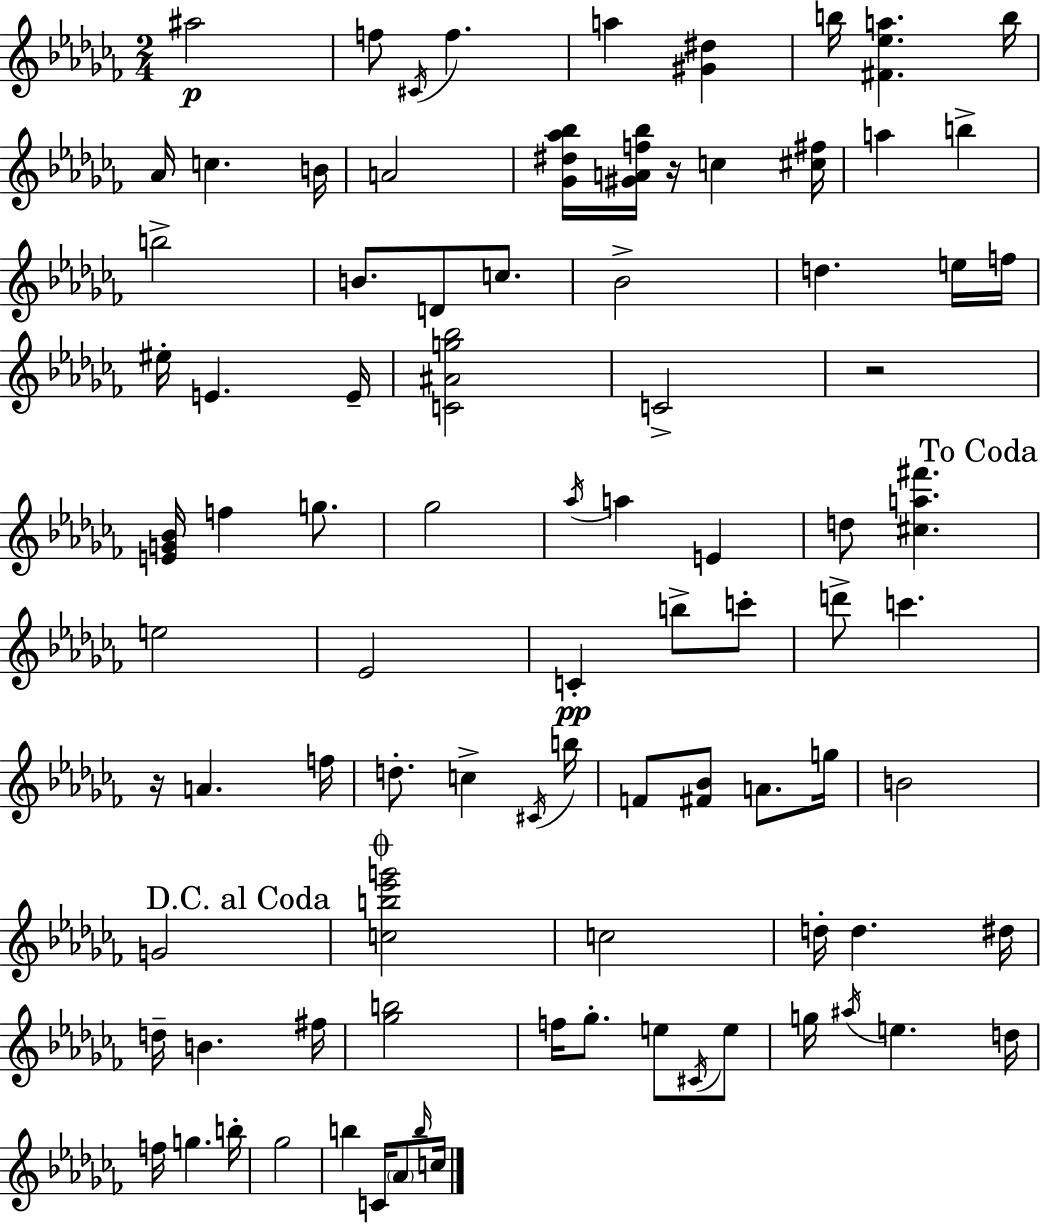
X:1
T:
M:2/4
L:1/8
K:Abm
!p!^a4 | =f {/^C/2} =f3 | =a2 [^G^d]2 | =b/2 [^Fe=a]3 =b/2 |
A/2 =c3 =B/2 | =A4 | [G^dab]/2 [^G=A=fb]/2 z/2 =c2 [^c^f]/2 | =a2 !accent!=b2 |
!accent!=b4 | =B3/2 =D =c3/2 | !accent!B4 | =d3 =e/2 =f/2 |
.^e/2 =E3 !tenuto!=E/2 | [=C^A=gb]4 | !accent!=C4 | z4 |
[=E=GB]/2 =f2 =g3/2 | g4 | {/a/2} =a2 =E2 | =d [^c=a^f']3 "^To Coda"|
=e4 | E4 | !pp!.=C2 !accent!=b .=c' | !accent!=d' =c'3 |
z/2 =A3 =f/2 | .=d3/2 !accent!=c2 {/^C/2} =b/2 | =F [^FB] =A3/2 =g/2 | =B4 |
=G4 "^D.C. al Coda"| !coda![=c=be'=g']4 | =c4 | .=d/2 =d3 ^d/2 |
!tenuto!=d/2 =B3 ^f/2 | [g=b]4 | =f/2 .g3/2 =e {/^C/2} =e | =g/2 {/^a/2} =e3 =d/2 |
=f/2 =g3 .=b/2 | g4 | =b2 =C/2 A {=b/2} =c/2 |]